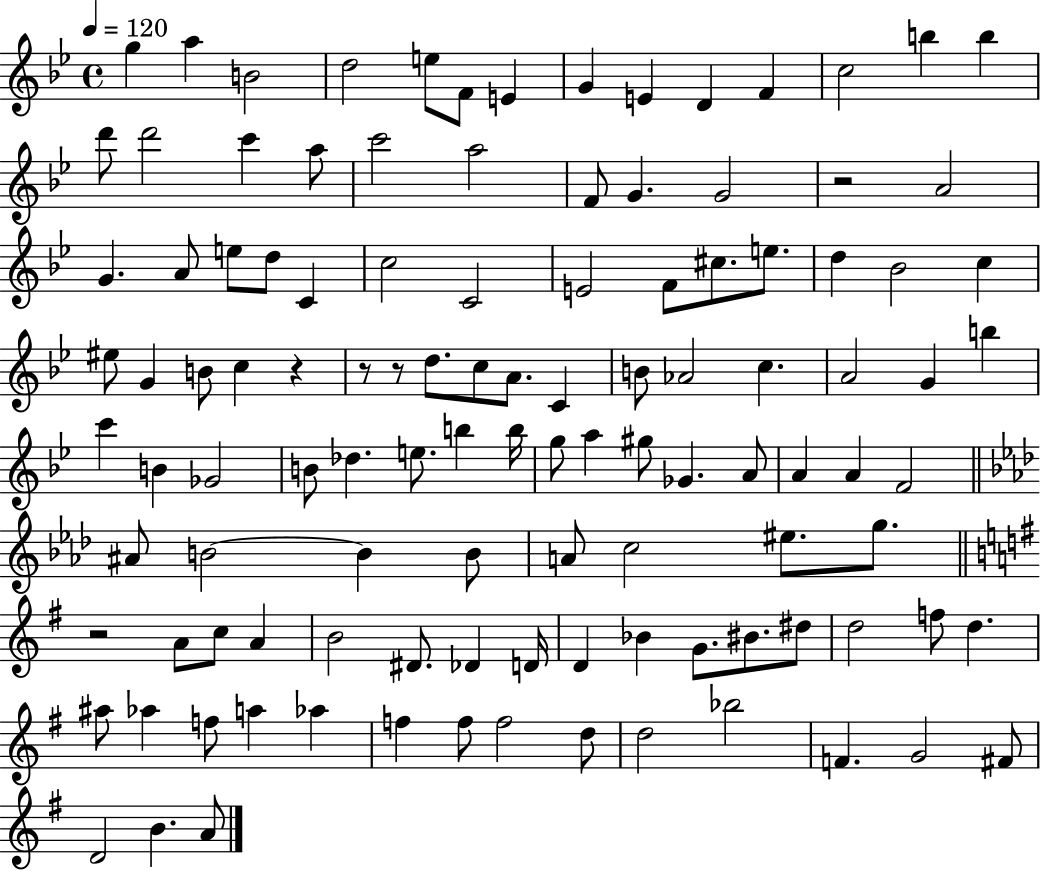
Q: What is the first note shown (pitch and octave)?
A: G5